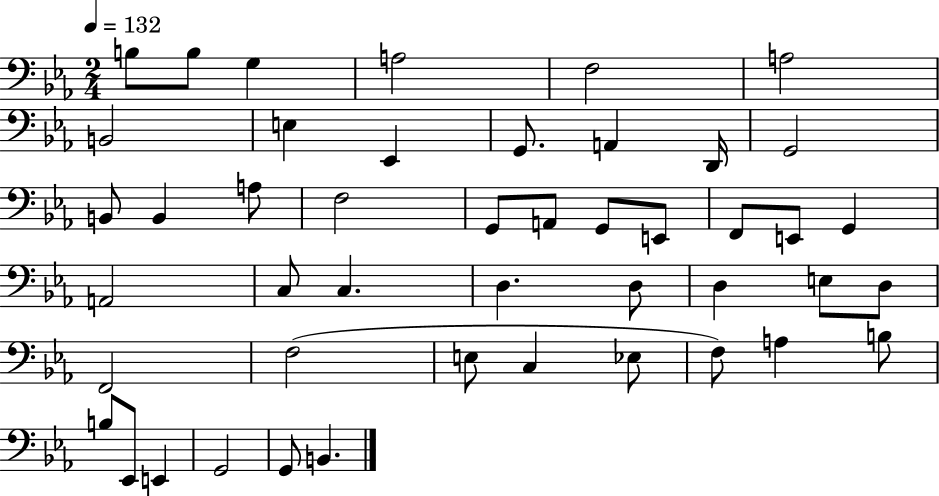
{
  \clef bass
  \numericTimeSignature
  \time 2/4
  \key ees \major
  \tempo 4 = 132
  b8 b8 g4 | a2 | f2 | a2 | \break b,2 | e4 ees,4 | g,8. a,4 d,16 | g,2 | \break b,8 b,4 a8 | f2 | g,8 a,8 g,8 e,8 | f,8 e,8 g,4 | \break a,2 | c8 c4. | d4. d8 | d4 e8 d8 | \break f,2 | f2( | e8 c4 ees8 | f8) a4 b8 | \break b8 ees,8 e,4 | g,2 | g,8 b,4. | \bar "|."
}